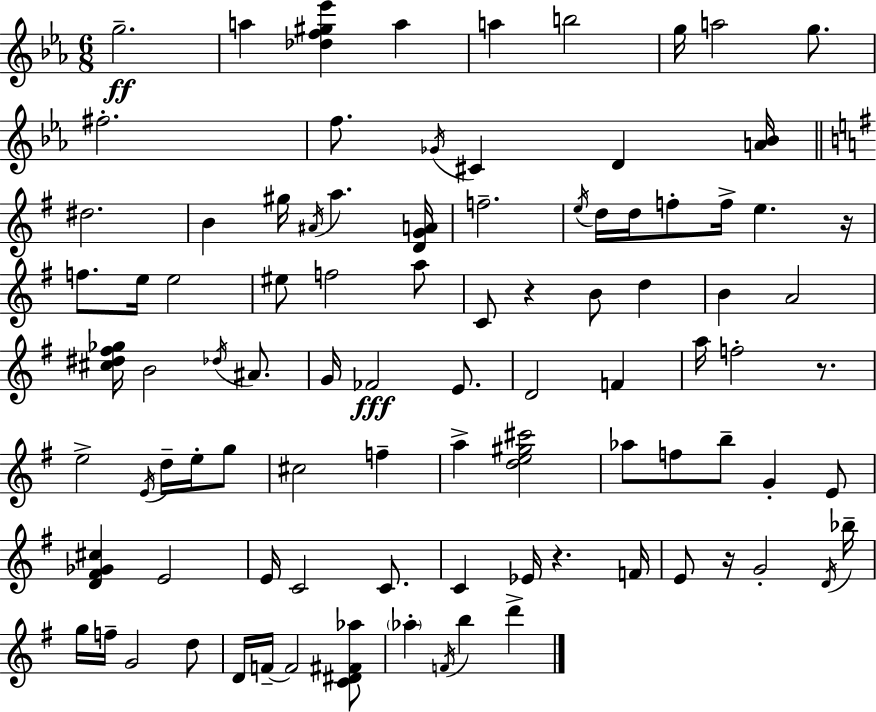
G5/h. A5/q [Db5,F5,G#5,Eb6]/q A5/q A5/q B5/h G5/s A5/h G5/e. F#5/h. F5/e. {Gb4/s} C#4/q D4/q [A4,Bb4]/s D#5/h. B4/q G#5/s {A#4/s} A5/q. [D4,G4,A4]/s F5/h. {E5/s} D5/s D5/s F5/e F5/s E5/q. R/s F5/e. E5/s E5/h E#5/e F5/h A5/e C4/e R/q B4/e D5/q B4/q A4/h [C#5,D#5,F#5,Gb5]/s B4/h {Db5/s} A#4/e. G4/s Fb4/h E4/e. D4/h F4/q A5/s F5/h R/e. E5/h {E4/s} D5/s E5/s G5/e C#5/h F5/q A5/q [D5,E5,G#5,C#6]/h Ab5/e F5/e B5/e G4/q E4/e [D4,F#4,Gb4,C#5]/q E4/h E4/s C4/h C4/e. C4/q Eb4/s R/q. F4/s E4/e R/s G4/h {D4/s} Bb5/s G5/s F5/s G4/h D5/e D4/s F4/s F4/h [C4,D#4,F#4,Ab5]/e Ab5/q {F4/s} B5/q D6/q